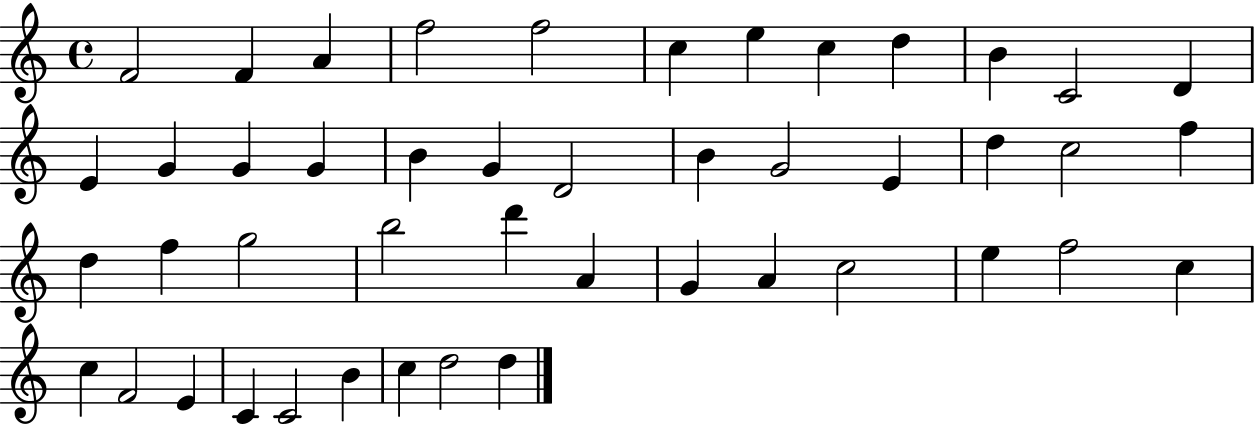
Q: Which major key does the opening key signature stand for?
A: C major